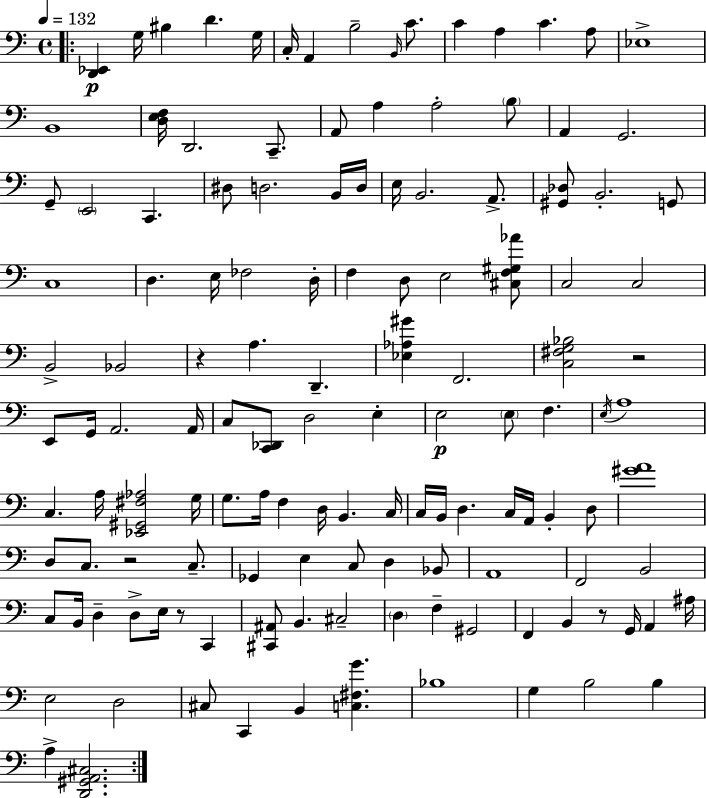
[D2,Eb2]/q G3/s B#3/q D4/q. G3/s C3/s A2/q B3/h {B2/s} C4/e. C4/q A3/q C4/q. A3/e Eb3/w B2/w [D3,E3,F3]/s D2/h. C2/e. A2/e A3/q A3/h B3/e A2/q G2/h. G2/e E2/h C2/q. D#3/e D3/h. B2/s D3/s E3/s B2/h. A2/e. [G#2,Db3]/e B2/h. G2/e C3/w D3/q. E3/s Fb3/h D3/s F3/q D3/e E3/h [C#3,F3,G#3,Ab4]/e C3/h C3/h B2/h Bb2/h R/q A3/q. D2/q. [Eb3,Ab3,G#4]/q F2/h. [C3,F#3,G3,Bb3]/h R/h E2/e G2/s A2/h. A2/s C3/e [C2,Db2]/e D3/h E3/q E3/h E3/e F3/q. {E3/s} A3/w C3/q. A3/s [Eb2,G#2,F#3,Ab3]/h G3/s G3/e. A3/s F3/q D3/s B2/q. C3/s C3/s B2/s D3/q. C3/s A2/s B2/q D3/e [G#4,A4]/w D3/e C3/e. R/h C3/e. Gb2/q E3/q C3/e D3/q Bb2/e A2/w F2/h B2/h C3/e B2/s D3/q D3/e E3/s R/e C2/q [C#2,A#2]/e B2/q. C#3/h D3/q F3/q G#2/h F2/q B2/q R/e G2/s A2/q A#3/s E3/h D3/h C#3/e C2/q B2/q [C3,F#3,G4]/q. Bb3/w G3/q B3/h B3/q A3/q [D2,G#2,A2,C#3]/h.